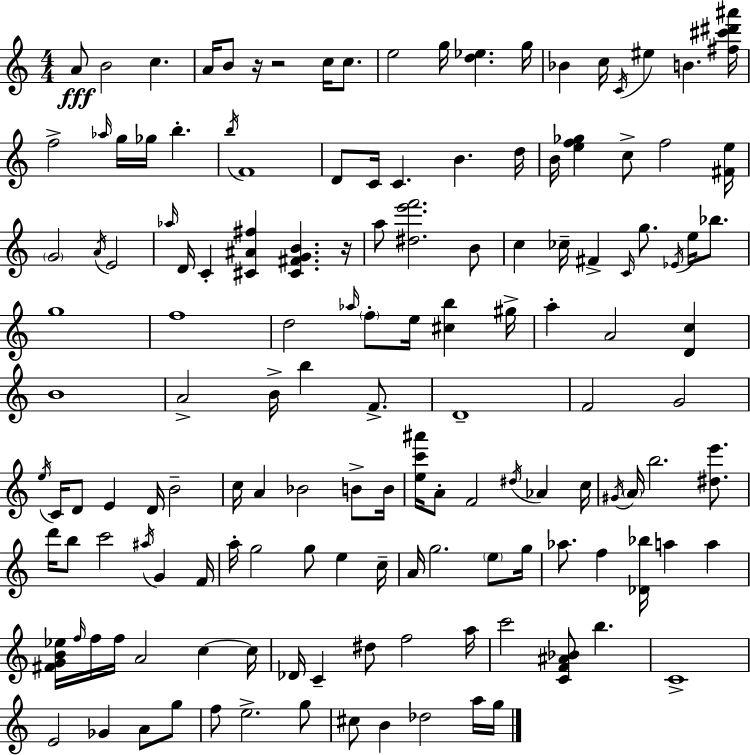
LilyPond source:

{
  \clef treble
  \numericTimeSignature
  \time 4/4
  \key c \major
  a'8\fff b'2 c''4. | a'16 b'8 r16 r2 c''16 c''8. | e''2 g''16 <d'' ees''>4. g''16 | bes'4 c''16 \acciaccatura { c'16 } eis''4 b'4. <fis'' cis''' dis''' ais'''>16 | \break f''2-> \grace { aes''16 } g''16 ges''16 b''4.-. | \acciaccatura { b''16 } f'1 | d'8 c'16 c'4. b'4. d''16 | b'16 <e'' f'' ges''>4 c''8-> f''2 <fis' e''>16 | \break \parenthesize g'2 \acciaccatura { a'16 } e'2 | \grace { aes''16 } d'16 c'4-. <cis' ais' fis''>4 <cis' fis' g' b'>4. r16 | a''8 <dis'' e''' f'''>2. b'8 | c''4 ces''16-- fis'4-> \grace { c'16 } g''8. \acciaccatura { ees'16 } e''16 bes''8. | \break g''1 | f''1 | d''2 \grace { aes''16 } \parenthesize f''8-. e''16 <cis'' b''>4 gis''16-> | a''4-. a'2 <d' c''>4 | \break b'1 | a'2-> b'16-> b''4 f'8.-> | d'1-- | f'2 g'2 | \break \acciaccatura { e''16 } c'16 d'8 e'4 d'16 b'2-- | c''16 a'4 bes'2 b'8-> b'16 | <e'' c''' ais'''>16 a'8-. f'2 \acciaccatura { dis''16 } aes'4 c''16 | \acciaccatura { gis'16 } \parenthesize a'16 b''2. <dis'' e'''>8. | \break d'''16 b''8 c'''2 \acciaccatura { ais''16 } g'4 f'16 | a''16-. g''2 g''8 e''4 c''16-- | a'16 g''2. \parenthesize e''8 g''16 | aes''8. f''4 <des' bes''>16 a''4 a''4 | \break <fis' g' b' ees''>16 \grace { f''16 } f''16 f''16 a'2 c''4~ c''16 | des'16 c'4-- dis''8 f''2 a''16 | c'''2 <c' f' ais' bes'>8 b''4. | c'1-> | \break e'2 ges'4 a'8 g''8 | f''8 e''2.-> g''8 | cis''8 b'4 des''2 a''16 g''16 | \bar "|."
}